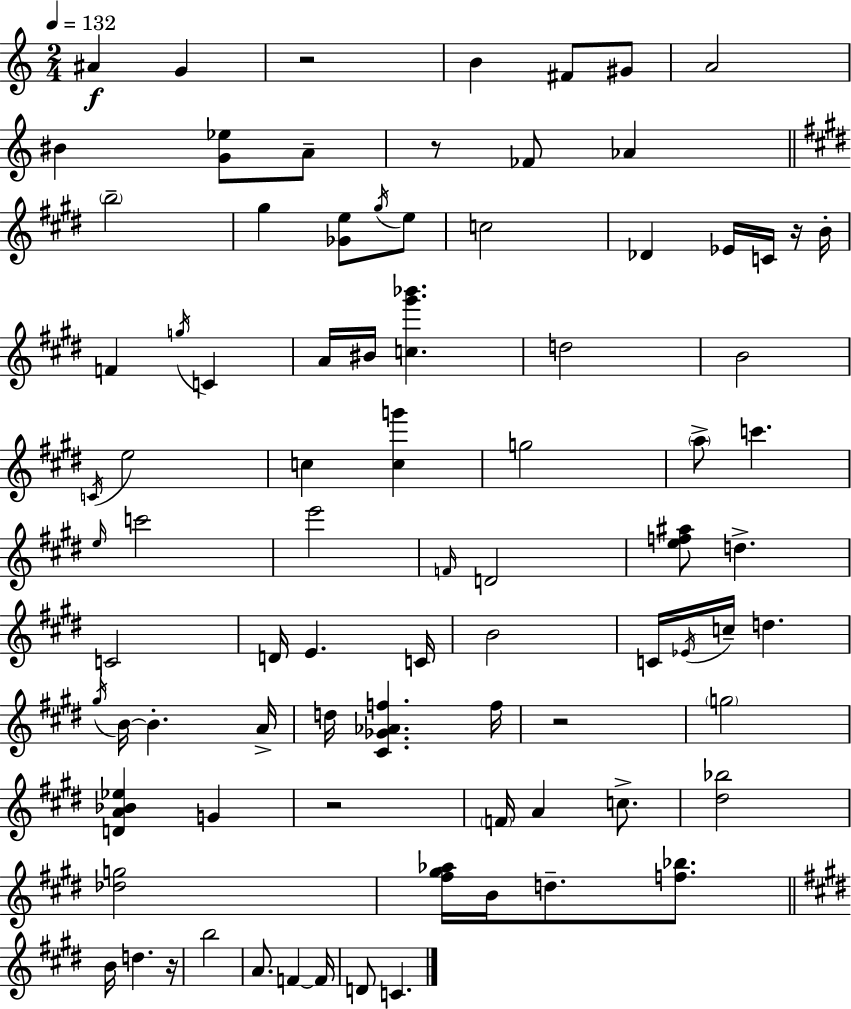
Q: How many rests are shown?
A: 6